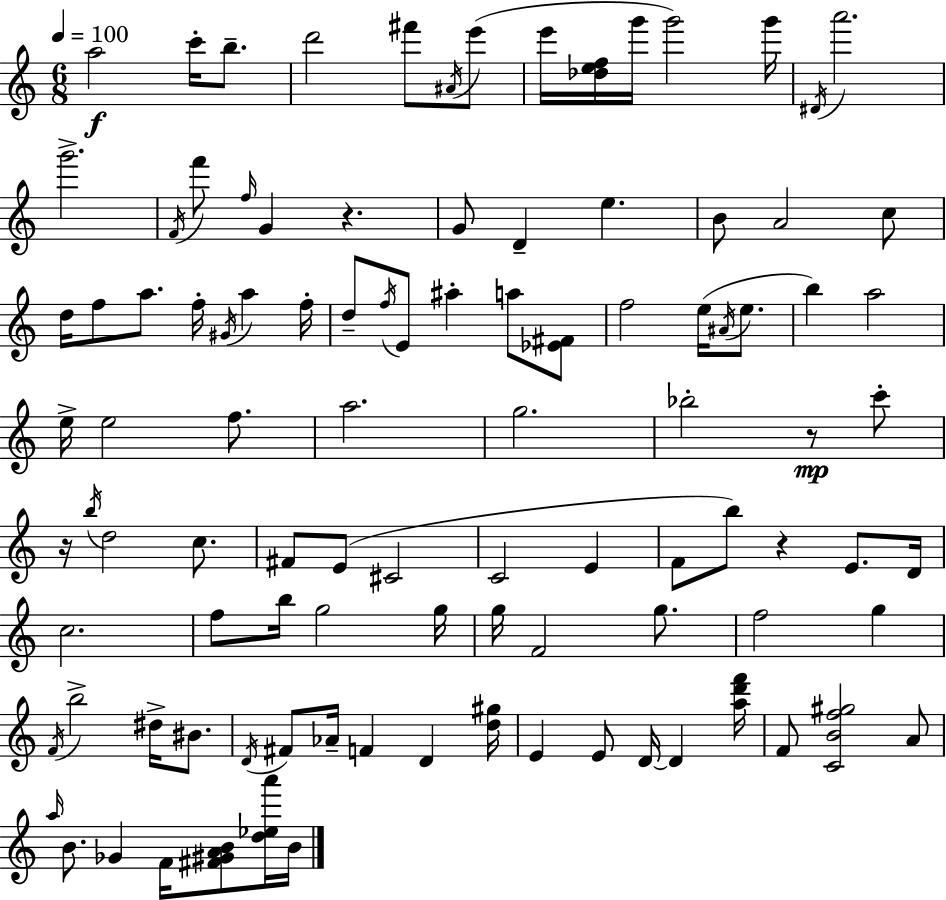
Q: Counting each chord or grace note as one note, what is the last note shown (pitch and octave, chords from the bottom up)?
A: B4